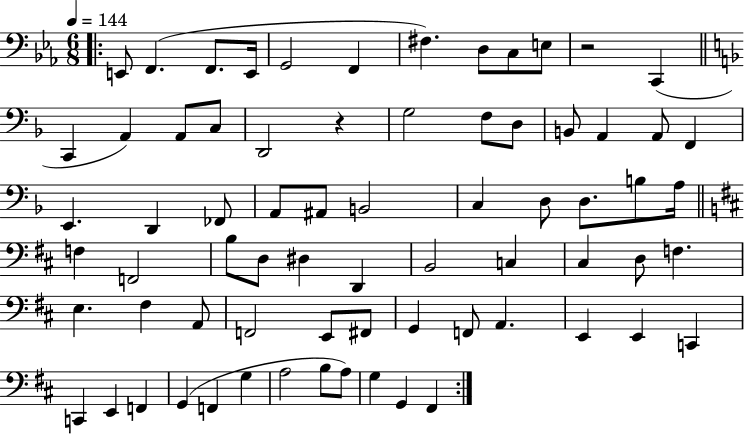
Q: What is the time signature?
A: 6/8